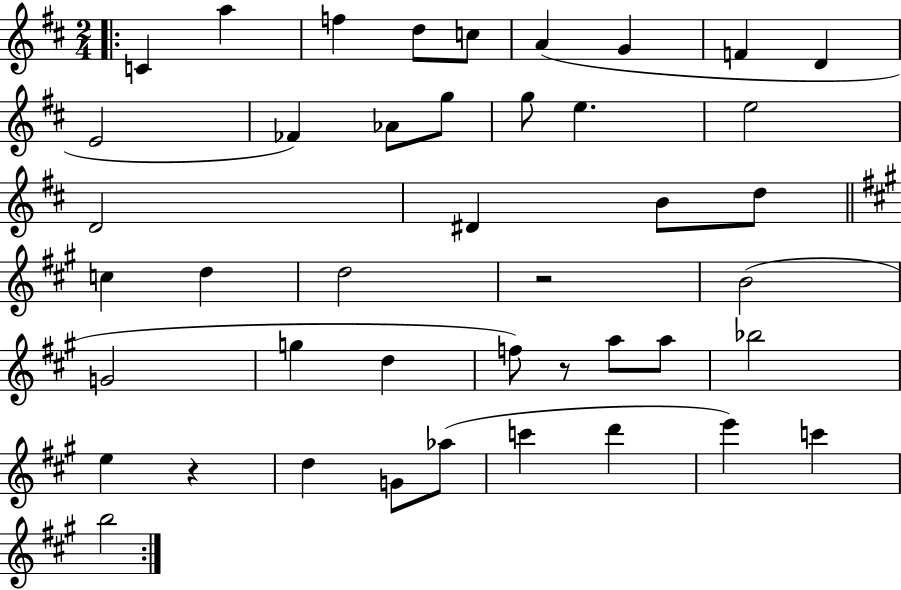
C4/q A5/q F5/q D5/e C5/e A4/q G4/q F4/q D4/q E4/h Fb4/q Ab4/e G5/e G5/e E5/q. E5/h D4/h D#4/q B4/e D5/e C5/q D5/q D5/h R/h B4/h G4/h G5/q D5/q F5/e R/e A5/e A5/e Bb5/h E5/q R/q D5/q G4/e Ab5/e C6/q D6/q E6/q C6/q B5/h